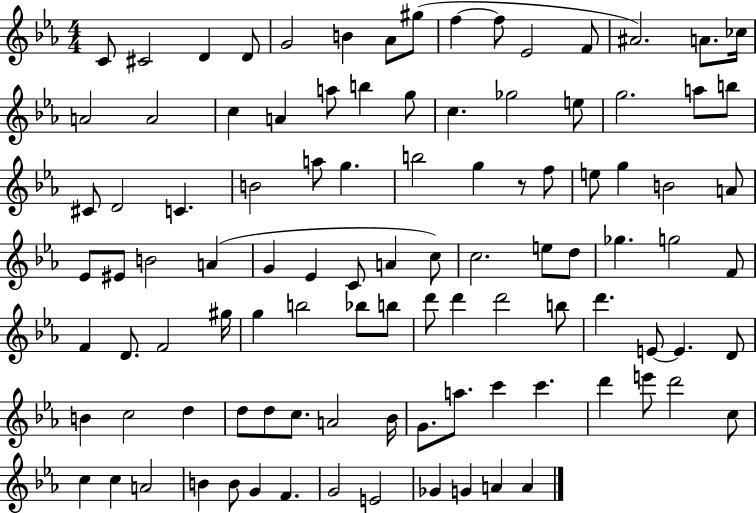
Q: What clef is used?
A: treble